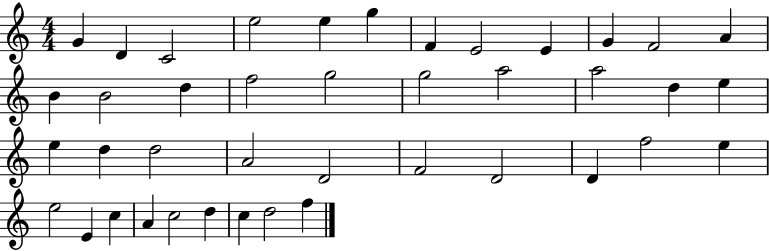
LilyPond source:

{
  \clef treble
  \numericTimeSignature
  \time 4/4
  \key c \major
  g'4 d'4 c'2 | e''2 e''4 g''4 | f'4 e'2 e'4 | g'4 f'2 a'4 | \break b'4 b'2 d''4 | f''2 g''2 | g''2 a''2 | a''2 d''4 e''4 | \break e''4 d''4 d''2 | a'2 d'2 | f'2 d'2 | d'4 f''2 e''4 | \break e''2 e'4 c''4 | a'4 c''2 d''4 | c''4 d''2 f''4 | \bar "|."
}